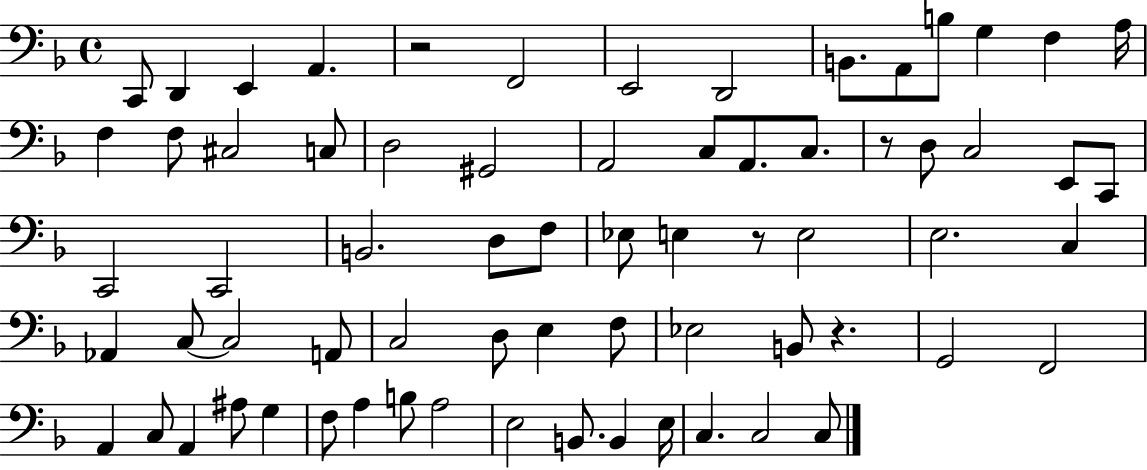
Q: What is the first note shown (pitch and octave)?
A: C2